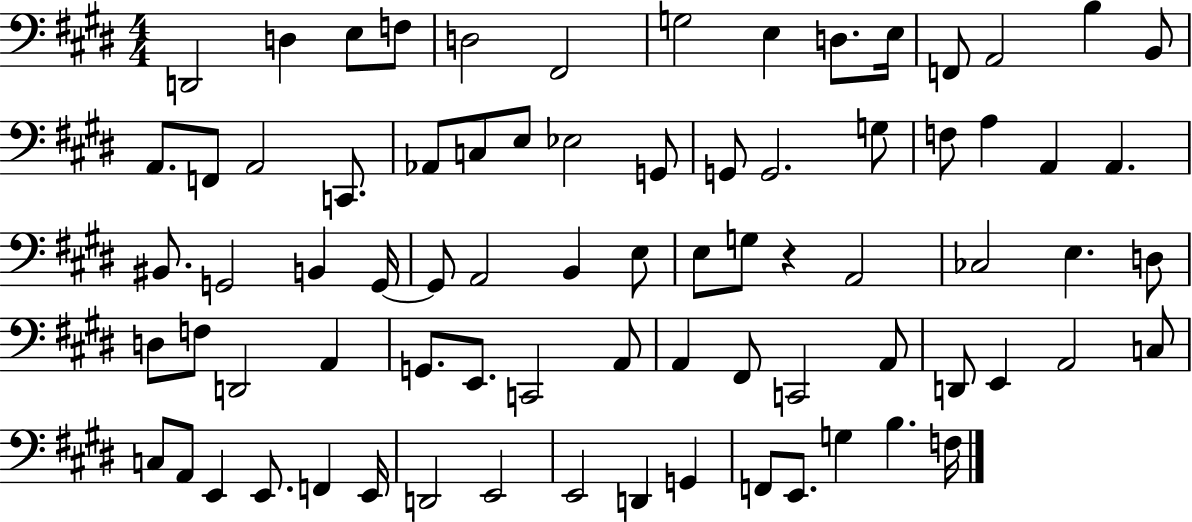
D2/h D3/q E3/e F3/e D3/h F#2/h G3/h E3/q D3/e. E3/s F2/e A2/h B3/q B2/e A2/e. F2/e A2/h C2/e. Ab2/e C3/e E3/e Eb3/h G2/e G2/e G2/h. G3/e F3/e A3/q A2/q A2/q. B#2/e. G2/h B2/q G2/s G2/e A2/h B2/q E3/e E3/e G3/e R/q A2/h Cb3/h E3/q. D3/e D3/e F3/e D2/h A2/q G2/e. E2/e. C2/h A2/e A2/q F#2/e C2/h A2/e D2/e E2/q A2/h C3/e C3/e A2/e E2/q E2/e. F2/q E2/s D2/h E2/h E2/h D2/q G2/q F2/e E2/e. G3/q B3/q. F3/s